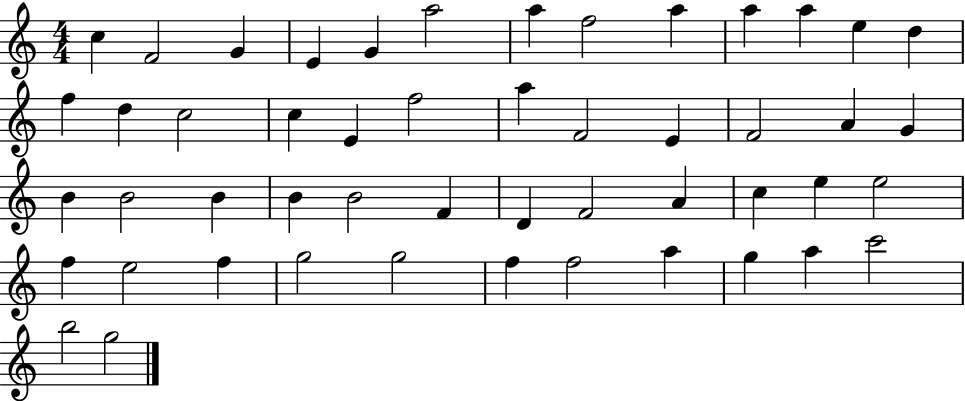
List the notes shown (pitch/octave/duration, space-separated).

C5/q F4/h G4/q E4/q G4/q A5/h A5/q F5/h A5/q A5/q A5/q E5/q D5/q F5/q D5/q C5/h C5/q E4/q F5/h A5/q F4/h E4/q F4/h A4/q G4/q B4/q B4/h B4/q B4/q B4/h F4/q D4/q F4/h A4/q C5/q E5/q E5/h F5/q E5/h F5/q G5/h G5/h F5/q F5/h A5/q G5/q A5/q C6/h B5/h G5/h